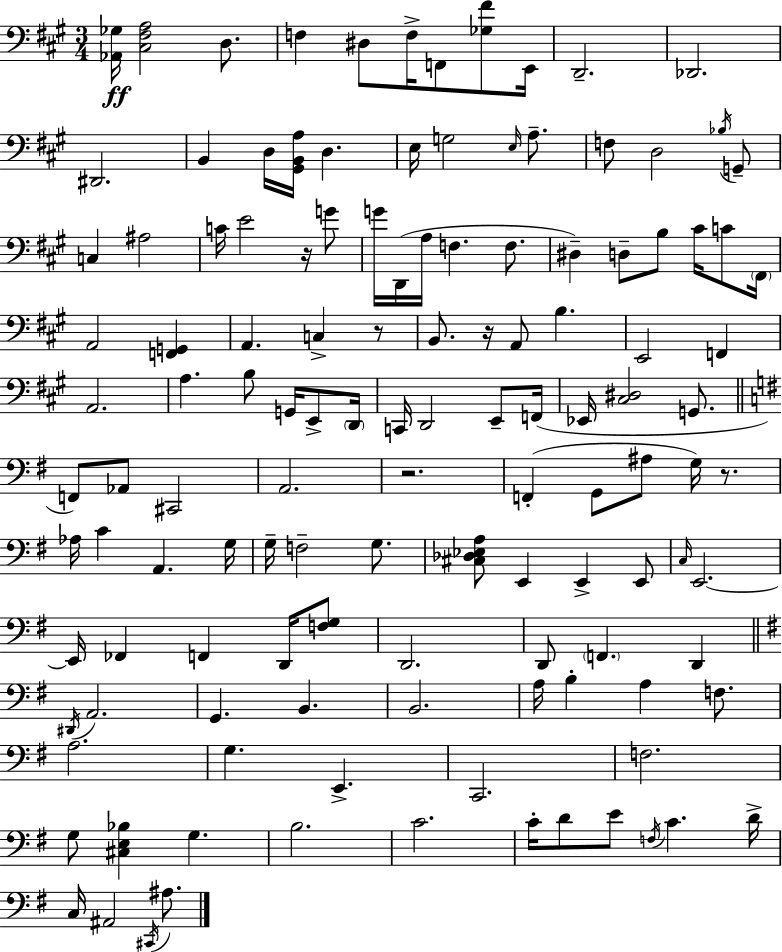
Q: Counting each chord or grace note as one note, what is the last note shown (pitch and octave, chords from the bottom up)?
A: A#3